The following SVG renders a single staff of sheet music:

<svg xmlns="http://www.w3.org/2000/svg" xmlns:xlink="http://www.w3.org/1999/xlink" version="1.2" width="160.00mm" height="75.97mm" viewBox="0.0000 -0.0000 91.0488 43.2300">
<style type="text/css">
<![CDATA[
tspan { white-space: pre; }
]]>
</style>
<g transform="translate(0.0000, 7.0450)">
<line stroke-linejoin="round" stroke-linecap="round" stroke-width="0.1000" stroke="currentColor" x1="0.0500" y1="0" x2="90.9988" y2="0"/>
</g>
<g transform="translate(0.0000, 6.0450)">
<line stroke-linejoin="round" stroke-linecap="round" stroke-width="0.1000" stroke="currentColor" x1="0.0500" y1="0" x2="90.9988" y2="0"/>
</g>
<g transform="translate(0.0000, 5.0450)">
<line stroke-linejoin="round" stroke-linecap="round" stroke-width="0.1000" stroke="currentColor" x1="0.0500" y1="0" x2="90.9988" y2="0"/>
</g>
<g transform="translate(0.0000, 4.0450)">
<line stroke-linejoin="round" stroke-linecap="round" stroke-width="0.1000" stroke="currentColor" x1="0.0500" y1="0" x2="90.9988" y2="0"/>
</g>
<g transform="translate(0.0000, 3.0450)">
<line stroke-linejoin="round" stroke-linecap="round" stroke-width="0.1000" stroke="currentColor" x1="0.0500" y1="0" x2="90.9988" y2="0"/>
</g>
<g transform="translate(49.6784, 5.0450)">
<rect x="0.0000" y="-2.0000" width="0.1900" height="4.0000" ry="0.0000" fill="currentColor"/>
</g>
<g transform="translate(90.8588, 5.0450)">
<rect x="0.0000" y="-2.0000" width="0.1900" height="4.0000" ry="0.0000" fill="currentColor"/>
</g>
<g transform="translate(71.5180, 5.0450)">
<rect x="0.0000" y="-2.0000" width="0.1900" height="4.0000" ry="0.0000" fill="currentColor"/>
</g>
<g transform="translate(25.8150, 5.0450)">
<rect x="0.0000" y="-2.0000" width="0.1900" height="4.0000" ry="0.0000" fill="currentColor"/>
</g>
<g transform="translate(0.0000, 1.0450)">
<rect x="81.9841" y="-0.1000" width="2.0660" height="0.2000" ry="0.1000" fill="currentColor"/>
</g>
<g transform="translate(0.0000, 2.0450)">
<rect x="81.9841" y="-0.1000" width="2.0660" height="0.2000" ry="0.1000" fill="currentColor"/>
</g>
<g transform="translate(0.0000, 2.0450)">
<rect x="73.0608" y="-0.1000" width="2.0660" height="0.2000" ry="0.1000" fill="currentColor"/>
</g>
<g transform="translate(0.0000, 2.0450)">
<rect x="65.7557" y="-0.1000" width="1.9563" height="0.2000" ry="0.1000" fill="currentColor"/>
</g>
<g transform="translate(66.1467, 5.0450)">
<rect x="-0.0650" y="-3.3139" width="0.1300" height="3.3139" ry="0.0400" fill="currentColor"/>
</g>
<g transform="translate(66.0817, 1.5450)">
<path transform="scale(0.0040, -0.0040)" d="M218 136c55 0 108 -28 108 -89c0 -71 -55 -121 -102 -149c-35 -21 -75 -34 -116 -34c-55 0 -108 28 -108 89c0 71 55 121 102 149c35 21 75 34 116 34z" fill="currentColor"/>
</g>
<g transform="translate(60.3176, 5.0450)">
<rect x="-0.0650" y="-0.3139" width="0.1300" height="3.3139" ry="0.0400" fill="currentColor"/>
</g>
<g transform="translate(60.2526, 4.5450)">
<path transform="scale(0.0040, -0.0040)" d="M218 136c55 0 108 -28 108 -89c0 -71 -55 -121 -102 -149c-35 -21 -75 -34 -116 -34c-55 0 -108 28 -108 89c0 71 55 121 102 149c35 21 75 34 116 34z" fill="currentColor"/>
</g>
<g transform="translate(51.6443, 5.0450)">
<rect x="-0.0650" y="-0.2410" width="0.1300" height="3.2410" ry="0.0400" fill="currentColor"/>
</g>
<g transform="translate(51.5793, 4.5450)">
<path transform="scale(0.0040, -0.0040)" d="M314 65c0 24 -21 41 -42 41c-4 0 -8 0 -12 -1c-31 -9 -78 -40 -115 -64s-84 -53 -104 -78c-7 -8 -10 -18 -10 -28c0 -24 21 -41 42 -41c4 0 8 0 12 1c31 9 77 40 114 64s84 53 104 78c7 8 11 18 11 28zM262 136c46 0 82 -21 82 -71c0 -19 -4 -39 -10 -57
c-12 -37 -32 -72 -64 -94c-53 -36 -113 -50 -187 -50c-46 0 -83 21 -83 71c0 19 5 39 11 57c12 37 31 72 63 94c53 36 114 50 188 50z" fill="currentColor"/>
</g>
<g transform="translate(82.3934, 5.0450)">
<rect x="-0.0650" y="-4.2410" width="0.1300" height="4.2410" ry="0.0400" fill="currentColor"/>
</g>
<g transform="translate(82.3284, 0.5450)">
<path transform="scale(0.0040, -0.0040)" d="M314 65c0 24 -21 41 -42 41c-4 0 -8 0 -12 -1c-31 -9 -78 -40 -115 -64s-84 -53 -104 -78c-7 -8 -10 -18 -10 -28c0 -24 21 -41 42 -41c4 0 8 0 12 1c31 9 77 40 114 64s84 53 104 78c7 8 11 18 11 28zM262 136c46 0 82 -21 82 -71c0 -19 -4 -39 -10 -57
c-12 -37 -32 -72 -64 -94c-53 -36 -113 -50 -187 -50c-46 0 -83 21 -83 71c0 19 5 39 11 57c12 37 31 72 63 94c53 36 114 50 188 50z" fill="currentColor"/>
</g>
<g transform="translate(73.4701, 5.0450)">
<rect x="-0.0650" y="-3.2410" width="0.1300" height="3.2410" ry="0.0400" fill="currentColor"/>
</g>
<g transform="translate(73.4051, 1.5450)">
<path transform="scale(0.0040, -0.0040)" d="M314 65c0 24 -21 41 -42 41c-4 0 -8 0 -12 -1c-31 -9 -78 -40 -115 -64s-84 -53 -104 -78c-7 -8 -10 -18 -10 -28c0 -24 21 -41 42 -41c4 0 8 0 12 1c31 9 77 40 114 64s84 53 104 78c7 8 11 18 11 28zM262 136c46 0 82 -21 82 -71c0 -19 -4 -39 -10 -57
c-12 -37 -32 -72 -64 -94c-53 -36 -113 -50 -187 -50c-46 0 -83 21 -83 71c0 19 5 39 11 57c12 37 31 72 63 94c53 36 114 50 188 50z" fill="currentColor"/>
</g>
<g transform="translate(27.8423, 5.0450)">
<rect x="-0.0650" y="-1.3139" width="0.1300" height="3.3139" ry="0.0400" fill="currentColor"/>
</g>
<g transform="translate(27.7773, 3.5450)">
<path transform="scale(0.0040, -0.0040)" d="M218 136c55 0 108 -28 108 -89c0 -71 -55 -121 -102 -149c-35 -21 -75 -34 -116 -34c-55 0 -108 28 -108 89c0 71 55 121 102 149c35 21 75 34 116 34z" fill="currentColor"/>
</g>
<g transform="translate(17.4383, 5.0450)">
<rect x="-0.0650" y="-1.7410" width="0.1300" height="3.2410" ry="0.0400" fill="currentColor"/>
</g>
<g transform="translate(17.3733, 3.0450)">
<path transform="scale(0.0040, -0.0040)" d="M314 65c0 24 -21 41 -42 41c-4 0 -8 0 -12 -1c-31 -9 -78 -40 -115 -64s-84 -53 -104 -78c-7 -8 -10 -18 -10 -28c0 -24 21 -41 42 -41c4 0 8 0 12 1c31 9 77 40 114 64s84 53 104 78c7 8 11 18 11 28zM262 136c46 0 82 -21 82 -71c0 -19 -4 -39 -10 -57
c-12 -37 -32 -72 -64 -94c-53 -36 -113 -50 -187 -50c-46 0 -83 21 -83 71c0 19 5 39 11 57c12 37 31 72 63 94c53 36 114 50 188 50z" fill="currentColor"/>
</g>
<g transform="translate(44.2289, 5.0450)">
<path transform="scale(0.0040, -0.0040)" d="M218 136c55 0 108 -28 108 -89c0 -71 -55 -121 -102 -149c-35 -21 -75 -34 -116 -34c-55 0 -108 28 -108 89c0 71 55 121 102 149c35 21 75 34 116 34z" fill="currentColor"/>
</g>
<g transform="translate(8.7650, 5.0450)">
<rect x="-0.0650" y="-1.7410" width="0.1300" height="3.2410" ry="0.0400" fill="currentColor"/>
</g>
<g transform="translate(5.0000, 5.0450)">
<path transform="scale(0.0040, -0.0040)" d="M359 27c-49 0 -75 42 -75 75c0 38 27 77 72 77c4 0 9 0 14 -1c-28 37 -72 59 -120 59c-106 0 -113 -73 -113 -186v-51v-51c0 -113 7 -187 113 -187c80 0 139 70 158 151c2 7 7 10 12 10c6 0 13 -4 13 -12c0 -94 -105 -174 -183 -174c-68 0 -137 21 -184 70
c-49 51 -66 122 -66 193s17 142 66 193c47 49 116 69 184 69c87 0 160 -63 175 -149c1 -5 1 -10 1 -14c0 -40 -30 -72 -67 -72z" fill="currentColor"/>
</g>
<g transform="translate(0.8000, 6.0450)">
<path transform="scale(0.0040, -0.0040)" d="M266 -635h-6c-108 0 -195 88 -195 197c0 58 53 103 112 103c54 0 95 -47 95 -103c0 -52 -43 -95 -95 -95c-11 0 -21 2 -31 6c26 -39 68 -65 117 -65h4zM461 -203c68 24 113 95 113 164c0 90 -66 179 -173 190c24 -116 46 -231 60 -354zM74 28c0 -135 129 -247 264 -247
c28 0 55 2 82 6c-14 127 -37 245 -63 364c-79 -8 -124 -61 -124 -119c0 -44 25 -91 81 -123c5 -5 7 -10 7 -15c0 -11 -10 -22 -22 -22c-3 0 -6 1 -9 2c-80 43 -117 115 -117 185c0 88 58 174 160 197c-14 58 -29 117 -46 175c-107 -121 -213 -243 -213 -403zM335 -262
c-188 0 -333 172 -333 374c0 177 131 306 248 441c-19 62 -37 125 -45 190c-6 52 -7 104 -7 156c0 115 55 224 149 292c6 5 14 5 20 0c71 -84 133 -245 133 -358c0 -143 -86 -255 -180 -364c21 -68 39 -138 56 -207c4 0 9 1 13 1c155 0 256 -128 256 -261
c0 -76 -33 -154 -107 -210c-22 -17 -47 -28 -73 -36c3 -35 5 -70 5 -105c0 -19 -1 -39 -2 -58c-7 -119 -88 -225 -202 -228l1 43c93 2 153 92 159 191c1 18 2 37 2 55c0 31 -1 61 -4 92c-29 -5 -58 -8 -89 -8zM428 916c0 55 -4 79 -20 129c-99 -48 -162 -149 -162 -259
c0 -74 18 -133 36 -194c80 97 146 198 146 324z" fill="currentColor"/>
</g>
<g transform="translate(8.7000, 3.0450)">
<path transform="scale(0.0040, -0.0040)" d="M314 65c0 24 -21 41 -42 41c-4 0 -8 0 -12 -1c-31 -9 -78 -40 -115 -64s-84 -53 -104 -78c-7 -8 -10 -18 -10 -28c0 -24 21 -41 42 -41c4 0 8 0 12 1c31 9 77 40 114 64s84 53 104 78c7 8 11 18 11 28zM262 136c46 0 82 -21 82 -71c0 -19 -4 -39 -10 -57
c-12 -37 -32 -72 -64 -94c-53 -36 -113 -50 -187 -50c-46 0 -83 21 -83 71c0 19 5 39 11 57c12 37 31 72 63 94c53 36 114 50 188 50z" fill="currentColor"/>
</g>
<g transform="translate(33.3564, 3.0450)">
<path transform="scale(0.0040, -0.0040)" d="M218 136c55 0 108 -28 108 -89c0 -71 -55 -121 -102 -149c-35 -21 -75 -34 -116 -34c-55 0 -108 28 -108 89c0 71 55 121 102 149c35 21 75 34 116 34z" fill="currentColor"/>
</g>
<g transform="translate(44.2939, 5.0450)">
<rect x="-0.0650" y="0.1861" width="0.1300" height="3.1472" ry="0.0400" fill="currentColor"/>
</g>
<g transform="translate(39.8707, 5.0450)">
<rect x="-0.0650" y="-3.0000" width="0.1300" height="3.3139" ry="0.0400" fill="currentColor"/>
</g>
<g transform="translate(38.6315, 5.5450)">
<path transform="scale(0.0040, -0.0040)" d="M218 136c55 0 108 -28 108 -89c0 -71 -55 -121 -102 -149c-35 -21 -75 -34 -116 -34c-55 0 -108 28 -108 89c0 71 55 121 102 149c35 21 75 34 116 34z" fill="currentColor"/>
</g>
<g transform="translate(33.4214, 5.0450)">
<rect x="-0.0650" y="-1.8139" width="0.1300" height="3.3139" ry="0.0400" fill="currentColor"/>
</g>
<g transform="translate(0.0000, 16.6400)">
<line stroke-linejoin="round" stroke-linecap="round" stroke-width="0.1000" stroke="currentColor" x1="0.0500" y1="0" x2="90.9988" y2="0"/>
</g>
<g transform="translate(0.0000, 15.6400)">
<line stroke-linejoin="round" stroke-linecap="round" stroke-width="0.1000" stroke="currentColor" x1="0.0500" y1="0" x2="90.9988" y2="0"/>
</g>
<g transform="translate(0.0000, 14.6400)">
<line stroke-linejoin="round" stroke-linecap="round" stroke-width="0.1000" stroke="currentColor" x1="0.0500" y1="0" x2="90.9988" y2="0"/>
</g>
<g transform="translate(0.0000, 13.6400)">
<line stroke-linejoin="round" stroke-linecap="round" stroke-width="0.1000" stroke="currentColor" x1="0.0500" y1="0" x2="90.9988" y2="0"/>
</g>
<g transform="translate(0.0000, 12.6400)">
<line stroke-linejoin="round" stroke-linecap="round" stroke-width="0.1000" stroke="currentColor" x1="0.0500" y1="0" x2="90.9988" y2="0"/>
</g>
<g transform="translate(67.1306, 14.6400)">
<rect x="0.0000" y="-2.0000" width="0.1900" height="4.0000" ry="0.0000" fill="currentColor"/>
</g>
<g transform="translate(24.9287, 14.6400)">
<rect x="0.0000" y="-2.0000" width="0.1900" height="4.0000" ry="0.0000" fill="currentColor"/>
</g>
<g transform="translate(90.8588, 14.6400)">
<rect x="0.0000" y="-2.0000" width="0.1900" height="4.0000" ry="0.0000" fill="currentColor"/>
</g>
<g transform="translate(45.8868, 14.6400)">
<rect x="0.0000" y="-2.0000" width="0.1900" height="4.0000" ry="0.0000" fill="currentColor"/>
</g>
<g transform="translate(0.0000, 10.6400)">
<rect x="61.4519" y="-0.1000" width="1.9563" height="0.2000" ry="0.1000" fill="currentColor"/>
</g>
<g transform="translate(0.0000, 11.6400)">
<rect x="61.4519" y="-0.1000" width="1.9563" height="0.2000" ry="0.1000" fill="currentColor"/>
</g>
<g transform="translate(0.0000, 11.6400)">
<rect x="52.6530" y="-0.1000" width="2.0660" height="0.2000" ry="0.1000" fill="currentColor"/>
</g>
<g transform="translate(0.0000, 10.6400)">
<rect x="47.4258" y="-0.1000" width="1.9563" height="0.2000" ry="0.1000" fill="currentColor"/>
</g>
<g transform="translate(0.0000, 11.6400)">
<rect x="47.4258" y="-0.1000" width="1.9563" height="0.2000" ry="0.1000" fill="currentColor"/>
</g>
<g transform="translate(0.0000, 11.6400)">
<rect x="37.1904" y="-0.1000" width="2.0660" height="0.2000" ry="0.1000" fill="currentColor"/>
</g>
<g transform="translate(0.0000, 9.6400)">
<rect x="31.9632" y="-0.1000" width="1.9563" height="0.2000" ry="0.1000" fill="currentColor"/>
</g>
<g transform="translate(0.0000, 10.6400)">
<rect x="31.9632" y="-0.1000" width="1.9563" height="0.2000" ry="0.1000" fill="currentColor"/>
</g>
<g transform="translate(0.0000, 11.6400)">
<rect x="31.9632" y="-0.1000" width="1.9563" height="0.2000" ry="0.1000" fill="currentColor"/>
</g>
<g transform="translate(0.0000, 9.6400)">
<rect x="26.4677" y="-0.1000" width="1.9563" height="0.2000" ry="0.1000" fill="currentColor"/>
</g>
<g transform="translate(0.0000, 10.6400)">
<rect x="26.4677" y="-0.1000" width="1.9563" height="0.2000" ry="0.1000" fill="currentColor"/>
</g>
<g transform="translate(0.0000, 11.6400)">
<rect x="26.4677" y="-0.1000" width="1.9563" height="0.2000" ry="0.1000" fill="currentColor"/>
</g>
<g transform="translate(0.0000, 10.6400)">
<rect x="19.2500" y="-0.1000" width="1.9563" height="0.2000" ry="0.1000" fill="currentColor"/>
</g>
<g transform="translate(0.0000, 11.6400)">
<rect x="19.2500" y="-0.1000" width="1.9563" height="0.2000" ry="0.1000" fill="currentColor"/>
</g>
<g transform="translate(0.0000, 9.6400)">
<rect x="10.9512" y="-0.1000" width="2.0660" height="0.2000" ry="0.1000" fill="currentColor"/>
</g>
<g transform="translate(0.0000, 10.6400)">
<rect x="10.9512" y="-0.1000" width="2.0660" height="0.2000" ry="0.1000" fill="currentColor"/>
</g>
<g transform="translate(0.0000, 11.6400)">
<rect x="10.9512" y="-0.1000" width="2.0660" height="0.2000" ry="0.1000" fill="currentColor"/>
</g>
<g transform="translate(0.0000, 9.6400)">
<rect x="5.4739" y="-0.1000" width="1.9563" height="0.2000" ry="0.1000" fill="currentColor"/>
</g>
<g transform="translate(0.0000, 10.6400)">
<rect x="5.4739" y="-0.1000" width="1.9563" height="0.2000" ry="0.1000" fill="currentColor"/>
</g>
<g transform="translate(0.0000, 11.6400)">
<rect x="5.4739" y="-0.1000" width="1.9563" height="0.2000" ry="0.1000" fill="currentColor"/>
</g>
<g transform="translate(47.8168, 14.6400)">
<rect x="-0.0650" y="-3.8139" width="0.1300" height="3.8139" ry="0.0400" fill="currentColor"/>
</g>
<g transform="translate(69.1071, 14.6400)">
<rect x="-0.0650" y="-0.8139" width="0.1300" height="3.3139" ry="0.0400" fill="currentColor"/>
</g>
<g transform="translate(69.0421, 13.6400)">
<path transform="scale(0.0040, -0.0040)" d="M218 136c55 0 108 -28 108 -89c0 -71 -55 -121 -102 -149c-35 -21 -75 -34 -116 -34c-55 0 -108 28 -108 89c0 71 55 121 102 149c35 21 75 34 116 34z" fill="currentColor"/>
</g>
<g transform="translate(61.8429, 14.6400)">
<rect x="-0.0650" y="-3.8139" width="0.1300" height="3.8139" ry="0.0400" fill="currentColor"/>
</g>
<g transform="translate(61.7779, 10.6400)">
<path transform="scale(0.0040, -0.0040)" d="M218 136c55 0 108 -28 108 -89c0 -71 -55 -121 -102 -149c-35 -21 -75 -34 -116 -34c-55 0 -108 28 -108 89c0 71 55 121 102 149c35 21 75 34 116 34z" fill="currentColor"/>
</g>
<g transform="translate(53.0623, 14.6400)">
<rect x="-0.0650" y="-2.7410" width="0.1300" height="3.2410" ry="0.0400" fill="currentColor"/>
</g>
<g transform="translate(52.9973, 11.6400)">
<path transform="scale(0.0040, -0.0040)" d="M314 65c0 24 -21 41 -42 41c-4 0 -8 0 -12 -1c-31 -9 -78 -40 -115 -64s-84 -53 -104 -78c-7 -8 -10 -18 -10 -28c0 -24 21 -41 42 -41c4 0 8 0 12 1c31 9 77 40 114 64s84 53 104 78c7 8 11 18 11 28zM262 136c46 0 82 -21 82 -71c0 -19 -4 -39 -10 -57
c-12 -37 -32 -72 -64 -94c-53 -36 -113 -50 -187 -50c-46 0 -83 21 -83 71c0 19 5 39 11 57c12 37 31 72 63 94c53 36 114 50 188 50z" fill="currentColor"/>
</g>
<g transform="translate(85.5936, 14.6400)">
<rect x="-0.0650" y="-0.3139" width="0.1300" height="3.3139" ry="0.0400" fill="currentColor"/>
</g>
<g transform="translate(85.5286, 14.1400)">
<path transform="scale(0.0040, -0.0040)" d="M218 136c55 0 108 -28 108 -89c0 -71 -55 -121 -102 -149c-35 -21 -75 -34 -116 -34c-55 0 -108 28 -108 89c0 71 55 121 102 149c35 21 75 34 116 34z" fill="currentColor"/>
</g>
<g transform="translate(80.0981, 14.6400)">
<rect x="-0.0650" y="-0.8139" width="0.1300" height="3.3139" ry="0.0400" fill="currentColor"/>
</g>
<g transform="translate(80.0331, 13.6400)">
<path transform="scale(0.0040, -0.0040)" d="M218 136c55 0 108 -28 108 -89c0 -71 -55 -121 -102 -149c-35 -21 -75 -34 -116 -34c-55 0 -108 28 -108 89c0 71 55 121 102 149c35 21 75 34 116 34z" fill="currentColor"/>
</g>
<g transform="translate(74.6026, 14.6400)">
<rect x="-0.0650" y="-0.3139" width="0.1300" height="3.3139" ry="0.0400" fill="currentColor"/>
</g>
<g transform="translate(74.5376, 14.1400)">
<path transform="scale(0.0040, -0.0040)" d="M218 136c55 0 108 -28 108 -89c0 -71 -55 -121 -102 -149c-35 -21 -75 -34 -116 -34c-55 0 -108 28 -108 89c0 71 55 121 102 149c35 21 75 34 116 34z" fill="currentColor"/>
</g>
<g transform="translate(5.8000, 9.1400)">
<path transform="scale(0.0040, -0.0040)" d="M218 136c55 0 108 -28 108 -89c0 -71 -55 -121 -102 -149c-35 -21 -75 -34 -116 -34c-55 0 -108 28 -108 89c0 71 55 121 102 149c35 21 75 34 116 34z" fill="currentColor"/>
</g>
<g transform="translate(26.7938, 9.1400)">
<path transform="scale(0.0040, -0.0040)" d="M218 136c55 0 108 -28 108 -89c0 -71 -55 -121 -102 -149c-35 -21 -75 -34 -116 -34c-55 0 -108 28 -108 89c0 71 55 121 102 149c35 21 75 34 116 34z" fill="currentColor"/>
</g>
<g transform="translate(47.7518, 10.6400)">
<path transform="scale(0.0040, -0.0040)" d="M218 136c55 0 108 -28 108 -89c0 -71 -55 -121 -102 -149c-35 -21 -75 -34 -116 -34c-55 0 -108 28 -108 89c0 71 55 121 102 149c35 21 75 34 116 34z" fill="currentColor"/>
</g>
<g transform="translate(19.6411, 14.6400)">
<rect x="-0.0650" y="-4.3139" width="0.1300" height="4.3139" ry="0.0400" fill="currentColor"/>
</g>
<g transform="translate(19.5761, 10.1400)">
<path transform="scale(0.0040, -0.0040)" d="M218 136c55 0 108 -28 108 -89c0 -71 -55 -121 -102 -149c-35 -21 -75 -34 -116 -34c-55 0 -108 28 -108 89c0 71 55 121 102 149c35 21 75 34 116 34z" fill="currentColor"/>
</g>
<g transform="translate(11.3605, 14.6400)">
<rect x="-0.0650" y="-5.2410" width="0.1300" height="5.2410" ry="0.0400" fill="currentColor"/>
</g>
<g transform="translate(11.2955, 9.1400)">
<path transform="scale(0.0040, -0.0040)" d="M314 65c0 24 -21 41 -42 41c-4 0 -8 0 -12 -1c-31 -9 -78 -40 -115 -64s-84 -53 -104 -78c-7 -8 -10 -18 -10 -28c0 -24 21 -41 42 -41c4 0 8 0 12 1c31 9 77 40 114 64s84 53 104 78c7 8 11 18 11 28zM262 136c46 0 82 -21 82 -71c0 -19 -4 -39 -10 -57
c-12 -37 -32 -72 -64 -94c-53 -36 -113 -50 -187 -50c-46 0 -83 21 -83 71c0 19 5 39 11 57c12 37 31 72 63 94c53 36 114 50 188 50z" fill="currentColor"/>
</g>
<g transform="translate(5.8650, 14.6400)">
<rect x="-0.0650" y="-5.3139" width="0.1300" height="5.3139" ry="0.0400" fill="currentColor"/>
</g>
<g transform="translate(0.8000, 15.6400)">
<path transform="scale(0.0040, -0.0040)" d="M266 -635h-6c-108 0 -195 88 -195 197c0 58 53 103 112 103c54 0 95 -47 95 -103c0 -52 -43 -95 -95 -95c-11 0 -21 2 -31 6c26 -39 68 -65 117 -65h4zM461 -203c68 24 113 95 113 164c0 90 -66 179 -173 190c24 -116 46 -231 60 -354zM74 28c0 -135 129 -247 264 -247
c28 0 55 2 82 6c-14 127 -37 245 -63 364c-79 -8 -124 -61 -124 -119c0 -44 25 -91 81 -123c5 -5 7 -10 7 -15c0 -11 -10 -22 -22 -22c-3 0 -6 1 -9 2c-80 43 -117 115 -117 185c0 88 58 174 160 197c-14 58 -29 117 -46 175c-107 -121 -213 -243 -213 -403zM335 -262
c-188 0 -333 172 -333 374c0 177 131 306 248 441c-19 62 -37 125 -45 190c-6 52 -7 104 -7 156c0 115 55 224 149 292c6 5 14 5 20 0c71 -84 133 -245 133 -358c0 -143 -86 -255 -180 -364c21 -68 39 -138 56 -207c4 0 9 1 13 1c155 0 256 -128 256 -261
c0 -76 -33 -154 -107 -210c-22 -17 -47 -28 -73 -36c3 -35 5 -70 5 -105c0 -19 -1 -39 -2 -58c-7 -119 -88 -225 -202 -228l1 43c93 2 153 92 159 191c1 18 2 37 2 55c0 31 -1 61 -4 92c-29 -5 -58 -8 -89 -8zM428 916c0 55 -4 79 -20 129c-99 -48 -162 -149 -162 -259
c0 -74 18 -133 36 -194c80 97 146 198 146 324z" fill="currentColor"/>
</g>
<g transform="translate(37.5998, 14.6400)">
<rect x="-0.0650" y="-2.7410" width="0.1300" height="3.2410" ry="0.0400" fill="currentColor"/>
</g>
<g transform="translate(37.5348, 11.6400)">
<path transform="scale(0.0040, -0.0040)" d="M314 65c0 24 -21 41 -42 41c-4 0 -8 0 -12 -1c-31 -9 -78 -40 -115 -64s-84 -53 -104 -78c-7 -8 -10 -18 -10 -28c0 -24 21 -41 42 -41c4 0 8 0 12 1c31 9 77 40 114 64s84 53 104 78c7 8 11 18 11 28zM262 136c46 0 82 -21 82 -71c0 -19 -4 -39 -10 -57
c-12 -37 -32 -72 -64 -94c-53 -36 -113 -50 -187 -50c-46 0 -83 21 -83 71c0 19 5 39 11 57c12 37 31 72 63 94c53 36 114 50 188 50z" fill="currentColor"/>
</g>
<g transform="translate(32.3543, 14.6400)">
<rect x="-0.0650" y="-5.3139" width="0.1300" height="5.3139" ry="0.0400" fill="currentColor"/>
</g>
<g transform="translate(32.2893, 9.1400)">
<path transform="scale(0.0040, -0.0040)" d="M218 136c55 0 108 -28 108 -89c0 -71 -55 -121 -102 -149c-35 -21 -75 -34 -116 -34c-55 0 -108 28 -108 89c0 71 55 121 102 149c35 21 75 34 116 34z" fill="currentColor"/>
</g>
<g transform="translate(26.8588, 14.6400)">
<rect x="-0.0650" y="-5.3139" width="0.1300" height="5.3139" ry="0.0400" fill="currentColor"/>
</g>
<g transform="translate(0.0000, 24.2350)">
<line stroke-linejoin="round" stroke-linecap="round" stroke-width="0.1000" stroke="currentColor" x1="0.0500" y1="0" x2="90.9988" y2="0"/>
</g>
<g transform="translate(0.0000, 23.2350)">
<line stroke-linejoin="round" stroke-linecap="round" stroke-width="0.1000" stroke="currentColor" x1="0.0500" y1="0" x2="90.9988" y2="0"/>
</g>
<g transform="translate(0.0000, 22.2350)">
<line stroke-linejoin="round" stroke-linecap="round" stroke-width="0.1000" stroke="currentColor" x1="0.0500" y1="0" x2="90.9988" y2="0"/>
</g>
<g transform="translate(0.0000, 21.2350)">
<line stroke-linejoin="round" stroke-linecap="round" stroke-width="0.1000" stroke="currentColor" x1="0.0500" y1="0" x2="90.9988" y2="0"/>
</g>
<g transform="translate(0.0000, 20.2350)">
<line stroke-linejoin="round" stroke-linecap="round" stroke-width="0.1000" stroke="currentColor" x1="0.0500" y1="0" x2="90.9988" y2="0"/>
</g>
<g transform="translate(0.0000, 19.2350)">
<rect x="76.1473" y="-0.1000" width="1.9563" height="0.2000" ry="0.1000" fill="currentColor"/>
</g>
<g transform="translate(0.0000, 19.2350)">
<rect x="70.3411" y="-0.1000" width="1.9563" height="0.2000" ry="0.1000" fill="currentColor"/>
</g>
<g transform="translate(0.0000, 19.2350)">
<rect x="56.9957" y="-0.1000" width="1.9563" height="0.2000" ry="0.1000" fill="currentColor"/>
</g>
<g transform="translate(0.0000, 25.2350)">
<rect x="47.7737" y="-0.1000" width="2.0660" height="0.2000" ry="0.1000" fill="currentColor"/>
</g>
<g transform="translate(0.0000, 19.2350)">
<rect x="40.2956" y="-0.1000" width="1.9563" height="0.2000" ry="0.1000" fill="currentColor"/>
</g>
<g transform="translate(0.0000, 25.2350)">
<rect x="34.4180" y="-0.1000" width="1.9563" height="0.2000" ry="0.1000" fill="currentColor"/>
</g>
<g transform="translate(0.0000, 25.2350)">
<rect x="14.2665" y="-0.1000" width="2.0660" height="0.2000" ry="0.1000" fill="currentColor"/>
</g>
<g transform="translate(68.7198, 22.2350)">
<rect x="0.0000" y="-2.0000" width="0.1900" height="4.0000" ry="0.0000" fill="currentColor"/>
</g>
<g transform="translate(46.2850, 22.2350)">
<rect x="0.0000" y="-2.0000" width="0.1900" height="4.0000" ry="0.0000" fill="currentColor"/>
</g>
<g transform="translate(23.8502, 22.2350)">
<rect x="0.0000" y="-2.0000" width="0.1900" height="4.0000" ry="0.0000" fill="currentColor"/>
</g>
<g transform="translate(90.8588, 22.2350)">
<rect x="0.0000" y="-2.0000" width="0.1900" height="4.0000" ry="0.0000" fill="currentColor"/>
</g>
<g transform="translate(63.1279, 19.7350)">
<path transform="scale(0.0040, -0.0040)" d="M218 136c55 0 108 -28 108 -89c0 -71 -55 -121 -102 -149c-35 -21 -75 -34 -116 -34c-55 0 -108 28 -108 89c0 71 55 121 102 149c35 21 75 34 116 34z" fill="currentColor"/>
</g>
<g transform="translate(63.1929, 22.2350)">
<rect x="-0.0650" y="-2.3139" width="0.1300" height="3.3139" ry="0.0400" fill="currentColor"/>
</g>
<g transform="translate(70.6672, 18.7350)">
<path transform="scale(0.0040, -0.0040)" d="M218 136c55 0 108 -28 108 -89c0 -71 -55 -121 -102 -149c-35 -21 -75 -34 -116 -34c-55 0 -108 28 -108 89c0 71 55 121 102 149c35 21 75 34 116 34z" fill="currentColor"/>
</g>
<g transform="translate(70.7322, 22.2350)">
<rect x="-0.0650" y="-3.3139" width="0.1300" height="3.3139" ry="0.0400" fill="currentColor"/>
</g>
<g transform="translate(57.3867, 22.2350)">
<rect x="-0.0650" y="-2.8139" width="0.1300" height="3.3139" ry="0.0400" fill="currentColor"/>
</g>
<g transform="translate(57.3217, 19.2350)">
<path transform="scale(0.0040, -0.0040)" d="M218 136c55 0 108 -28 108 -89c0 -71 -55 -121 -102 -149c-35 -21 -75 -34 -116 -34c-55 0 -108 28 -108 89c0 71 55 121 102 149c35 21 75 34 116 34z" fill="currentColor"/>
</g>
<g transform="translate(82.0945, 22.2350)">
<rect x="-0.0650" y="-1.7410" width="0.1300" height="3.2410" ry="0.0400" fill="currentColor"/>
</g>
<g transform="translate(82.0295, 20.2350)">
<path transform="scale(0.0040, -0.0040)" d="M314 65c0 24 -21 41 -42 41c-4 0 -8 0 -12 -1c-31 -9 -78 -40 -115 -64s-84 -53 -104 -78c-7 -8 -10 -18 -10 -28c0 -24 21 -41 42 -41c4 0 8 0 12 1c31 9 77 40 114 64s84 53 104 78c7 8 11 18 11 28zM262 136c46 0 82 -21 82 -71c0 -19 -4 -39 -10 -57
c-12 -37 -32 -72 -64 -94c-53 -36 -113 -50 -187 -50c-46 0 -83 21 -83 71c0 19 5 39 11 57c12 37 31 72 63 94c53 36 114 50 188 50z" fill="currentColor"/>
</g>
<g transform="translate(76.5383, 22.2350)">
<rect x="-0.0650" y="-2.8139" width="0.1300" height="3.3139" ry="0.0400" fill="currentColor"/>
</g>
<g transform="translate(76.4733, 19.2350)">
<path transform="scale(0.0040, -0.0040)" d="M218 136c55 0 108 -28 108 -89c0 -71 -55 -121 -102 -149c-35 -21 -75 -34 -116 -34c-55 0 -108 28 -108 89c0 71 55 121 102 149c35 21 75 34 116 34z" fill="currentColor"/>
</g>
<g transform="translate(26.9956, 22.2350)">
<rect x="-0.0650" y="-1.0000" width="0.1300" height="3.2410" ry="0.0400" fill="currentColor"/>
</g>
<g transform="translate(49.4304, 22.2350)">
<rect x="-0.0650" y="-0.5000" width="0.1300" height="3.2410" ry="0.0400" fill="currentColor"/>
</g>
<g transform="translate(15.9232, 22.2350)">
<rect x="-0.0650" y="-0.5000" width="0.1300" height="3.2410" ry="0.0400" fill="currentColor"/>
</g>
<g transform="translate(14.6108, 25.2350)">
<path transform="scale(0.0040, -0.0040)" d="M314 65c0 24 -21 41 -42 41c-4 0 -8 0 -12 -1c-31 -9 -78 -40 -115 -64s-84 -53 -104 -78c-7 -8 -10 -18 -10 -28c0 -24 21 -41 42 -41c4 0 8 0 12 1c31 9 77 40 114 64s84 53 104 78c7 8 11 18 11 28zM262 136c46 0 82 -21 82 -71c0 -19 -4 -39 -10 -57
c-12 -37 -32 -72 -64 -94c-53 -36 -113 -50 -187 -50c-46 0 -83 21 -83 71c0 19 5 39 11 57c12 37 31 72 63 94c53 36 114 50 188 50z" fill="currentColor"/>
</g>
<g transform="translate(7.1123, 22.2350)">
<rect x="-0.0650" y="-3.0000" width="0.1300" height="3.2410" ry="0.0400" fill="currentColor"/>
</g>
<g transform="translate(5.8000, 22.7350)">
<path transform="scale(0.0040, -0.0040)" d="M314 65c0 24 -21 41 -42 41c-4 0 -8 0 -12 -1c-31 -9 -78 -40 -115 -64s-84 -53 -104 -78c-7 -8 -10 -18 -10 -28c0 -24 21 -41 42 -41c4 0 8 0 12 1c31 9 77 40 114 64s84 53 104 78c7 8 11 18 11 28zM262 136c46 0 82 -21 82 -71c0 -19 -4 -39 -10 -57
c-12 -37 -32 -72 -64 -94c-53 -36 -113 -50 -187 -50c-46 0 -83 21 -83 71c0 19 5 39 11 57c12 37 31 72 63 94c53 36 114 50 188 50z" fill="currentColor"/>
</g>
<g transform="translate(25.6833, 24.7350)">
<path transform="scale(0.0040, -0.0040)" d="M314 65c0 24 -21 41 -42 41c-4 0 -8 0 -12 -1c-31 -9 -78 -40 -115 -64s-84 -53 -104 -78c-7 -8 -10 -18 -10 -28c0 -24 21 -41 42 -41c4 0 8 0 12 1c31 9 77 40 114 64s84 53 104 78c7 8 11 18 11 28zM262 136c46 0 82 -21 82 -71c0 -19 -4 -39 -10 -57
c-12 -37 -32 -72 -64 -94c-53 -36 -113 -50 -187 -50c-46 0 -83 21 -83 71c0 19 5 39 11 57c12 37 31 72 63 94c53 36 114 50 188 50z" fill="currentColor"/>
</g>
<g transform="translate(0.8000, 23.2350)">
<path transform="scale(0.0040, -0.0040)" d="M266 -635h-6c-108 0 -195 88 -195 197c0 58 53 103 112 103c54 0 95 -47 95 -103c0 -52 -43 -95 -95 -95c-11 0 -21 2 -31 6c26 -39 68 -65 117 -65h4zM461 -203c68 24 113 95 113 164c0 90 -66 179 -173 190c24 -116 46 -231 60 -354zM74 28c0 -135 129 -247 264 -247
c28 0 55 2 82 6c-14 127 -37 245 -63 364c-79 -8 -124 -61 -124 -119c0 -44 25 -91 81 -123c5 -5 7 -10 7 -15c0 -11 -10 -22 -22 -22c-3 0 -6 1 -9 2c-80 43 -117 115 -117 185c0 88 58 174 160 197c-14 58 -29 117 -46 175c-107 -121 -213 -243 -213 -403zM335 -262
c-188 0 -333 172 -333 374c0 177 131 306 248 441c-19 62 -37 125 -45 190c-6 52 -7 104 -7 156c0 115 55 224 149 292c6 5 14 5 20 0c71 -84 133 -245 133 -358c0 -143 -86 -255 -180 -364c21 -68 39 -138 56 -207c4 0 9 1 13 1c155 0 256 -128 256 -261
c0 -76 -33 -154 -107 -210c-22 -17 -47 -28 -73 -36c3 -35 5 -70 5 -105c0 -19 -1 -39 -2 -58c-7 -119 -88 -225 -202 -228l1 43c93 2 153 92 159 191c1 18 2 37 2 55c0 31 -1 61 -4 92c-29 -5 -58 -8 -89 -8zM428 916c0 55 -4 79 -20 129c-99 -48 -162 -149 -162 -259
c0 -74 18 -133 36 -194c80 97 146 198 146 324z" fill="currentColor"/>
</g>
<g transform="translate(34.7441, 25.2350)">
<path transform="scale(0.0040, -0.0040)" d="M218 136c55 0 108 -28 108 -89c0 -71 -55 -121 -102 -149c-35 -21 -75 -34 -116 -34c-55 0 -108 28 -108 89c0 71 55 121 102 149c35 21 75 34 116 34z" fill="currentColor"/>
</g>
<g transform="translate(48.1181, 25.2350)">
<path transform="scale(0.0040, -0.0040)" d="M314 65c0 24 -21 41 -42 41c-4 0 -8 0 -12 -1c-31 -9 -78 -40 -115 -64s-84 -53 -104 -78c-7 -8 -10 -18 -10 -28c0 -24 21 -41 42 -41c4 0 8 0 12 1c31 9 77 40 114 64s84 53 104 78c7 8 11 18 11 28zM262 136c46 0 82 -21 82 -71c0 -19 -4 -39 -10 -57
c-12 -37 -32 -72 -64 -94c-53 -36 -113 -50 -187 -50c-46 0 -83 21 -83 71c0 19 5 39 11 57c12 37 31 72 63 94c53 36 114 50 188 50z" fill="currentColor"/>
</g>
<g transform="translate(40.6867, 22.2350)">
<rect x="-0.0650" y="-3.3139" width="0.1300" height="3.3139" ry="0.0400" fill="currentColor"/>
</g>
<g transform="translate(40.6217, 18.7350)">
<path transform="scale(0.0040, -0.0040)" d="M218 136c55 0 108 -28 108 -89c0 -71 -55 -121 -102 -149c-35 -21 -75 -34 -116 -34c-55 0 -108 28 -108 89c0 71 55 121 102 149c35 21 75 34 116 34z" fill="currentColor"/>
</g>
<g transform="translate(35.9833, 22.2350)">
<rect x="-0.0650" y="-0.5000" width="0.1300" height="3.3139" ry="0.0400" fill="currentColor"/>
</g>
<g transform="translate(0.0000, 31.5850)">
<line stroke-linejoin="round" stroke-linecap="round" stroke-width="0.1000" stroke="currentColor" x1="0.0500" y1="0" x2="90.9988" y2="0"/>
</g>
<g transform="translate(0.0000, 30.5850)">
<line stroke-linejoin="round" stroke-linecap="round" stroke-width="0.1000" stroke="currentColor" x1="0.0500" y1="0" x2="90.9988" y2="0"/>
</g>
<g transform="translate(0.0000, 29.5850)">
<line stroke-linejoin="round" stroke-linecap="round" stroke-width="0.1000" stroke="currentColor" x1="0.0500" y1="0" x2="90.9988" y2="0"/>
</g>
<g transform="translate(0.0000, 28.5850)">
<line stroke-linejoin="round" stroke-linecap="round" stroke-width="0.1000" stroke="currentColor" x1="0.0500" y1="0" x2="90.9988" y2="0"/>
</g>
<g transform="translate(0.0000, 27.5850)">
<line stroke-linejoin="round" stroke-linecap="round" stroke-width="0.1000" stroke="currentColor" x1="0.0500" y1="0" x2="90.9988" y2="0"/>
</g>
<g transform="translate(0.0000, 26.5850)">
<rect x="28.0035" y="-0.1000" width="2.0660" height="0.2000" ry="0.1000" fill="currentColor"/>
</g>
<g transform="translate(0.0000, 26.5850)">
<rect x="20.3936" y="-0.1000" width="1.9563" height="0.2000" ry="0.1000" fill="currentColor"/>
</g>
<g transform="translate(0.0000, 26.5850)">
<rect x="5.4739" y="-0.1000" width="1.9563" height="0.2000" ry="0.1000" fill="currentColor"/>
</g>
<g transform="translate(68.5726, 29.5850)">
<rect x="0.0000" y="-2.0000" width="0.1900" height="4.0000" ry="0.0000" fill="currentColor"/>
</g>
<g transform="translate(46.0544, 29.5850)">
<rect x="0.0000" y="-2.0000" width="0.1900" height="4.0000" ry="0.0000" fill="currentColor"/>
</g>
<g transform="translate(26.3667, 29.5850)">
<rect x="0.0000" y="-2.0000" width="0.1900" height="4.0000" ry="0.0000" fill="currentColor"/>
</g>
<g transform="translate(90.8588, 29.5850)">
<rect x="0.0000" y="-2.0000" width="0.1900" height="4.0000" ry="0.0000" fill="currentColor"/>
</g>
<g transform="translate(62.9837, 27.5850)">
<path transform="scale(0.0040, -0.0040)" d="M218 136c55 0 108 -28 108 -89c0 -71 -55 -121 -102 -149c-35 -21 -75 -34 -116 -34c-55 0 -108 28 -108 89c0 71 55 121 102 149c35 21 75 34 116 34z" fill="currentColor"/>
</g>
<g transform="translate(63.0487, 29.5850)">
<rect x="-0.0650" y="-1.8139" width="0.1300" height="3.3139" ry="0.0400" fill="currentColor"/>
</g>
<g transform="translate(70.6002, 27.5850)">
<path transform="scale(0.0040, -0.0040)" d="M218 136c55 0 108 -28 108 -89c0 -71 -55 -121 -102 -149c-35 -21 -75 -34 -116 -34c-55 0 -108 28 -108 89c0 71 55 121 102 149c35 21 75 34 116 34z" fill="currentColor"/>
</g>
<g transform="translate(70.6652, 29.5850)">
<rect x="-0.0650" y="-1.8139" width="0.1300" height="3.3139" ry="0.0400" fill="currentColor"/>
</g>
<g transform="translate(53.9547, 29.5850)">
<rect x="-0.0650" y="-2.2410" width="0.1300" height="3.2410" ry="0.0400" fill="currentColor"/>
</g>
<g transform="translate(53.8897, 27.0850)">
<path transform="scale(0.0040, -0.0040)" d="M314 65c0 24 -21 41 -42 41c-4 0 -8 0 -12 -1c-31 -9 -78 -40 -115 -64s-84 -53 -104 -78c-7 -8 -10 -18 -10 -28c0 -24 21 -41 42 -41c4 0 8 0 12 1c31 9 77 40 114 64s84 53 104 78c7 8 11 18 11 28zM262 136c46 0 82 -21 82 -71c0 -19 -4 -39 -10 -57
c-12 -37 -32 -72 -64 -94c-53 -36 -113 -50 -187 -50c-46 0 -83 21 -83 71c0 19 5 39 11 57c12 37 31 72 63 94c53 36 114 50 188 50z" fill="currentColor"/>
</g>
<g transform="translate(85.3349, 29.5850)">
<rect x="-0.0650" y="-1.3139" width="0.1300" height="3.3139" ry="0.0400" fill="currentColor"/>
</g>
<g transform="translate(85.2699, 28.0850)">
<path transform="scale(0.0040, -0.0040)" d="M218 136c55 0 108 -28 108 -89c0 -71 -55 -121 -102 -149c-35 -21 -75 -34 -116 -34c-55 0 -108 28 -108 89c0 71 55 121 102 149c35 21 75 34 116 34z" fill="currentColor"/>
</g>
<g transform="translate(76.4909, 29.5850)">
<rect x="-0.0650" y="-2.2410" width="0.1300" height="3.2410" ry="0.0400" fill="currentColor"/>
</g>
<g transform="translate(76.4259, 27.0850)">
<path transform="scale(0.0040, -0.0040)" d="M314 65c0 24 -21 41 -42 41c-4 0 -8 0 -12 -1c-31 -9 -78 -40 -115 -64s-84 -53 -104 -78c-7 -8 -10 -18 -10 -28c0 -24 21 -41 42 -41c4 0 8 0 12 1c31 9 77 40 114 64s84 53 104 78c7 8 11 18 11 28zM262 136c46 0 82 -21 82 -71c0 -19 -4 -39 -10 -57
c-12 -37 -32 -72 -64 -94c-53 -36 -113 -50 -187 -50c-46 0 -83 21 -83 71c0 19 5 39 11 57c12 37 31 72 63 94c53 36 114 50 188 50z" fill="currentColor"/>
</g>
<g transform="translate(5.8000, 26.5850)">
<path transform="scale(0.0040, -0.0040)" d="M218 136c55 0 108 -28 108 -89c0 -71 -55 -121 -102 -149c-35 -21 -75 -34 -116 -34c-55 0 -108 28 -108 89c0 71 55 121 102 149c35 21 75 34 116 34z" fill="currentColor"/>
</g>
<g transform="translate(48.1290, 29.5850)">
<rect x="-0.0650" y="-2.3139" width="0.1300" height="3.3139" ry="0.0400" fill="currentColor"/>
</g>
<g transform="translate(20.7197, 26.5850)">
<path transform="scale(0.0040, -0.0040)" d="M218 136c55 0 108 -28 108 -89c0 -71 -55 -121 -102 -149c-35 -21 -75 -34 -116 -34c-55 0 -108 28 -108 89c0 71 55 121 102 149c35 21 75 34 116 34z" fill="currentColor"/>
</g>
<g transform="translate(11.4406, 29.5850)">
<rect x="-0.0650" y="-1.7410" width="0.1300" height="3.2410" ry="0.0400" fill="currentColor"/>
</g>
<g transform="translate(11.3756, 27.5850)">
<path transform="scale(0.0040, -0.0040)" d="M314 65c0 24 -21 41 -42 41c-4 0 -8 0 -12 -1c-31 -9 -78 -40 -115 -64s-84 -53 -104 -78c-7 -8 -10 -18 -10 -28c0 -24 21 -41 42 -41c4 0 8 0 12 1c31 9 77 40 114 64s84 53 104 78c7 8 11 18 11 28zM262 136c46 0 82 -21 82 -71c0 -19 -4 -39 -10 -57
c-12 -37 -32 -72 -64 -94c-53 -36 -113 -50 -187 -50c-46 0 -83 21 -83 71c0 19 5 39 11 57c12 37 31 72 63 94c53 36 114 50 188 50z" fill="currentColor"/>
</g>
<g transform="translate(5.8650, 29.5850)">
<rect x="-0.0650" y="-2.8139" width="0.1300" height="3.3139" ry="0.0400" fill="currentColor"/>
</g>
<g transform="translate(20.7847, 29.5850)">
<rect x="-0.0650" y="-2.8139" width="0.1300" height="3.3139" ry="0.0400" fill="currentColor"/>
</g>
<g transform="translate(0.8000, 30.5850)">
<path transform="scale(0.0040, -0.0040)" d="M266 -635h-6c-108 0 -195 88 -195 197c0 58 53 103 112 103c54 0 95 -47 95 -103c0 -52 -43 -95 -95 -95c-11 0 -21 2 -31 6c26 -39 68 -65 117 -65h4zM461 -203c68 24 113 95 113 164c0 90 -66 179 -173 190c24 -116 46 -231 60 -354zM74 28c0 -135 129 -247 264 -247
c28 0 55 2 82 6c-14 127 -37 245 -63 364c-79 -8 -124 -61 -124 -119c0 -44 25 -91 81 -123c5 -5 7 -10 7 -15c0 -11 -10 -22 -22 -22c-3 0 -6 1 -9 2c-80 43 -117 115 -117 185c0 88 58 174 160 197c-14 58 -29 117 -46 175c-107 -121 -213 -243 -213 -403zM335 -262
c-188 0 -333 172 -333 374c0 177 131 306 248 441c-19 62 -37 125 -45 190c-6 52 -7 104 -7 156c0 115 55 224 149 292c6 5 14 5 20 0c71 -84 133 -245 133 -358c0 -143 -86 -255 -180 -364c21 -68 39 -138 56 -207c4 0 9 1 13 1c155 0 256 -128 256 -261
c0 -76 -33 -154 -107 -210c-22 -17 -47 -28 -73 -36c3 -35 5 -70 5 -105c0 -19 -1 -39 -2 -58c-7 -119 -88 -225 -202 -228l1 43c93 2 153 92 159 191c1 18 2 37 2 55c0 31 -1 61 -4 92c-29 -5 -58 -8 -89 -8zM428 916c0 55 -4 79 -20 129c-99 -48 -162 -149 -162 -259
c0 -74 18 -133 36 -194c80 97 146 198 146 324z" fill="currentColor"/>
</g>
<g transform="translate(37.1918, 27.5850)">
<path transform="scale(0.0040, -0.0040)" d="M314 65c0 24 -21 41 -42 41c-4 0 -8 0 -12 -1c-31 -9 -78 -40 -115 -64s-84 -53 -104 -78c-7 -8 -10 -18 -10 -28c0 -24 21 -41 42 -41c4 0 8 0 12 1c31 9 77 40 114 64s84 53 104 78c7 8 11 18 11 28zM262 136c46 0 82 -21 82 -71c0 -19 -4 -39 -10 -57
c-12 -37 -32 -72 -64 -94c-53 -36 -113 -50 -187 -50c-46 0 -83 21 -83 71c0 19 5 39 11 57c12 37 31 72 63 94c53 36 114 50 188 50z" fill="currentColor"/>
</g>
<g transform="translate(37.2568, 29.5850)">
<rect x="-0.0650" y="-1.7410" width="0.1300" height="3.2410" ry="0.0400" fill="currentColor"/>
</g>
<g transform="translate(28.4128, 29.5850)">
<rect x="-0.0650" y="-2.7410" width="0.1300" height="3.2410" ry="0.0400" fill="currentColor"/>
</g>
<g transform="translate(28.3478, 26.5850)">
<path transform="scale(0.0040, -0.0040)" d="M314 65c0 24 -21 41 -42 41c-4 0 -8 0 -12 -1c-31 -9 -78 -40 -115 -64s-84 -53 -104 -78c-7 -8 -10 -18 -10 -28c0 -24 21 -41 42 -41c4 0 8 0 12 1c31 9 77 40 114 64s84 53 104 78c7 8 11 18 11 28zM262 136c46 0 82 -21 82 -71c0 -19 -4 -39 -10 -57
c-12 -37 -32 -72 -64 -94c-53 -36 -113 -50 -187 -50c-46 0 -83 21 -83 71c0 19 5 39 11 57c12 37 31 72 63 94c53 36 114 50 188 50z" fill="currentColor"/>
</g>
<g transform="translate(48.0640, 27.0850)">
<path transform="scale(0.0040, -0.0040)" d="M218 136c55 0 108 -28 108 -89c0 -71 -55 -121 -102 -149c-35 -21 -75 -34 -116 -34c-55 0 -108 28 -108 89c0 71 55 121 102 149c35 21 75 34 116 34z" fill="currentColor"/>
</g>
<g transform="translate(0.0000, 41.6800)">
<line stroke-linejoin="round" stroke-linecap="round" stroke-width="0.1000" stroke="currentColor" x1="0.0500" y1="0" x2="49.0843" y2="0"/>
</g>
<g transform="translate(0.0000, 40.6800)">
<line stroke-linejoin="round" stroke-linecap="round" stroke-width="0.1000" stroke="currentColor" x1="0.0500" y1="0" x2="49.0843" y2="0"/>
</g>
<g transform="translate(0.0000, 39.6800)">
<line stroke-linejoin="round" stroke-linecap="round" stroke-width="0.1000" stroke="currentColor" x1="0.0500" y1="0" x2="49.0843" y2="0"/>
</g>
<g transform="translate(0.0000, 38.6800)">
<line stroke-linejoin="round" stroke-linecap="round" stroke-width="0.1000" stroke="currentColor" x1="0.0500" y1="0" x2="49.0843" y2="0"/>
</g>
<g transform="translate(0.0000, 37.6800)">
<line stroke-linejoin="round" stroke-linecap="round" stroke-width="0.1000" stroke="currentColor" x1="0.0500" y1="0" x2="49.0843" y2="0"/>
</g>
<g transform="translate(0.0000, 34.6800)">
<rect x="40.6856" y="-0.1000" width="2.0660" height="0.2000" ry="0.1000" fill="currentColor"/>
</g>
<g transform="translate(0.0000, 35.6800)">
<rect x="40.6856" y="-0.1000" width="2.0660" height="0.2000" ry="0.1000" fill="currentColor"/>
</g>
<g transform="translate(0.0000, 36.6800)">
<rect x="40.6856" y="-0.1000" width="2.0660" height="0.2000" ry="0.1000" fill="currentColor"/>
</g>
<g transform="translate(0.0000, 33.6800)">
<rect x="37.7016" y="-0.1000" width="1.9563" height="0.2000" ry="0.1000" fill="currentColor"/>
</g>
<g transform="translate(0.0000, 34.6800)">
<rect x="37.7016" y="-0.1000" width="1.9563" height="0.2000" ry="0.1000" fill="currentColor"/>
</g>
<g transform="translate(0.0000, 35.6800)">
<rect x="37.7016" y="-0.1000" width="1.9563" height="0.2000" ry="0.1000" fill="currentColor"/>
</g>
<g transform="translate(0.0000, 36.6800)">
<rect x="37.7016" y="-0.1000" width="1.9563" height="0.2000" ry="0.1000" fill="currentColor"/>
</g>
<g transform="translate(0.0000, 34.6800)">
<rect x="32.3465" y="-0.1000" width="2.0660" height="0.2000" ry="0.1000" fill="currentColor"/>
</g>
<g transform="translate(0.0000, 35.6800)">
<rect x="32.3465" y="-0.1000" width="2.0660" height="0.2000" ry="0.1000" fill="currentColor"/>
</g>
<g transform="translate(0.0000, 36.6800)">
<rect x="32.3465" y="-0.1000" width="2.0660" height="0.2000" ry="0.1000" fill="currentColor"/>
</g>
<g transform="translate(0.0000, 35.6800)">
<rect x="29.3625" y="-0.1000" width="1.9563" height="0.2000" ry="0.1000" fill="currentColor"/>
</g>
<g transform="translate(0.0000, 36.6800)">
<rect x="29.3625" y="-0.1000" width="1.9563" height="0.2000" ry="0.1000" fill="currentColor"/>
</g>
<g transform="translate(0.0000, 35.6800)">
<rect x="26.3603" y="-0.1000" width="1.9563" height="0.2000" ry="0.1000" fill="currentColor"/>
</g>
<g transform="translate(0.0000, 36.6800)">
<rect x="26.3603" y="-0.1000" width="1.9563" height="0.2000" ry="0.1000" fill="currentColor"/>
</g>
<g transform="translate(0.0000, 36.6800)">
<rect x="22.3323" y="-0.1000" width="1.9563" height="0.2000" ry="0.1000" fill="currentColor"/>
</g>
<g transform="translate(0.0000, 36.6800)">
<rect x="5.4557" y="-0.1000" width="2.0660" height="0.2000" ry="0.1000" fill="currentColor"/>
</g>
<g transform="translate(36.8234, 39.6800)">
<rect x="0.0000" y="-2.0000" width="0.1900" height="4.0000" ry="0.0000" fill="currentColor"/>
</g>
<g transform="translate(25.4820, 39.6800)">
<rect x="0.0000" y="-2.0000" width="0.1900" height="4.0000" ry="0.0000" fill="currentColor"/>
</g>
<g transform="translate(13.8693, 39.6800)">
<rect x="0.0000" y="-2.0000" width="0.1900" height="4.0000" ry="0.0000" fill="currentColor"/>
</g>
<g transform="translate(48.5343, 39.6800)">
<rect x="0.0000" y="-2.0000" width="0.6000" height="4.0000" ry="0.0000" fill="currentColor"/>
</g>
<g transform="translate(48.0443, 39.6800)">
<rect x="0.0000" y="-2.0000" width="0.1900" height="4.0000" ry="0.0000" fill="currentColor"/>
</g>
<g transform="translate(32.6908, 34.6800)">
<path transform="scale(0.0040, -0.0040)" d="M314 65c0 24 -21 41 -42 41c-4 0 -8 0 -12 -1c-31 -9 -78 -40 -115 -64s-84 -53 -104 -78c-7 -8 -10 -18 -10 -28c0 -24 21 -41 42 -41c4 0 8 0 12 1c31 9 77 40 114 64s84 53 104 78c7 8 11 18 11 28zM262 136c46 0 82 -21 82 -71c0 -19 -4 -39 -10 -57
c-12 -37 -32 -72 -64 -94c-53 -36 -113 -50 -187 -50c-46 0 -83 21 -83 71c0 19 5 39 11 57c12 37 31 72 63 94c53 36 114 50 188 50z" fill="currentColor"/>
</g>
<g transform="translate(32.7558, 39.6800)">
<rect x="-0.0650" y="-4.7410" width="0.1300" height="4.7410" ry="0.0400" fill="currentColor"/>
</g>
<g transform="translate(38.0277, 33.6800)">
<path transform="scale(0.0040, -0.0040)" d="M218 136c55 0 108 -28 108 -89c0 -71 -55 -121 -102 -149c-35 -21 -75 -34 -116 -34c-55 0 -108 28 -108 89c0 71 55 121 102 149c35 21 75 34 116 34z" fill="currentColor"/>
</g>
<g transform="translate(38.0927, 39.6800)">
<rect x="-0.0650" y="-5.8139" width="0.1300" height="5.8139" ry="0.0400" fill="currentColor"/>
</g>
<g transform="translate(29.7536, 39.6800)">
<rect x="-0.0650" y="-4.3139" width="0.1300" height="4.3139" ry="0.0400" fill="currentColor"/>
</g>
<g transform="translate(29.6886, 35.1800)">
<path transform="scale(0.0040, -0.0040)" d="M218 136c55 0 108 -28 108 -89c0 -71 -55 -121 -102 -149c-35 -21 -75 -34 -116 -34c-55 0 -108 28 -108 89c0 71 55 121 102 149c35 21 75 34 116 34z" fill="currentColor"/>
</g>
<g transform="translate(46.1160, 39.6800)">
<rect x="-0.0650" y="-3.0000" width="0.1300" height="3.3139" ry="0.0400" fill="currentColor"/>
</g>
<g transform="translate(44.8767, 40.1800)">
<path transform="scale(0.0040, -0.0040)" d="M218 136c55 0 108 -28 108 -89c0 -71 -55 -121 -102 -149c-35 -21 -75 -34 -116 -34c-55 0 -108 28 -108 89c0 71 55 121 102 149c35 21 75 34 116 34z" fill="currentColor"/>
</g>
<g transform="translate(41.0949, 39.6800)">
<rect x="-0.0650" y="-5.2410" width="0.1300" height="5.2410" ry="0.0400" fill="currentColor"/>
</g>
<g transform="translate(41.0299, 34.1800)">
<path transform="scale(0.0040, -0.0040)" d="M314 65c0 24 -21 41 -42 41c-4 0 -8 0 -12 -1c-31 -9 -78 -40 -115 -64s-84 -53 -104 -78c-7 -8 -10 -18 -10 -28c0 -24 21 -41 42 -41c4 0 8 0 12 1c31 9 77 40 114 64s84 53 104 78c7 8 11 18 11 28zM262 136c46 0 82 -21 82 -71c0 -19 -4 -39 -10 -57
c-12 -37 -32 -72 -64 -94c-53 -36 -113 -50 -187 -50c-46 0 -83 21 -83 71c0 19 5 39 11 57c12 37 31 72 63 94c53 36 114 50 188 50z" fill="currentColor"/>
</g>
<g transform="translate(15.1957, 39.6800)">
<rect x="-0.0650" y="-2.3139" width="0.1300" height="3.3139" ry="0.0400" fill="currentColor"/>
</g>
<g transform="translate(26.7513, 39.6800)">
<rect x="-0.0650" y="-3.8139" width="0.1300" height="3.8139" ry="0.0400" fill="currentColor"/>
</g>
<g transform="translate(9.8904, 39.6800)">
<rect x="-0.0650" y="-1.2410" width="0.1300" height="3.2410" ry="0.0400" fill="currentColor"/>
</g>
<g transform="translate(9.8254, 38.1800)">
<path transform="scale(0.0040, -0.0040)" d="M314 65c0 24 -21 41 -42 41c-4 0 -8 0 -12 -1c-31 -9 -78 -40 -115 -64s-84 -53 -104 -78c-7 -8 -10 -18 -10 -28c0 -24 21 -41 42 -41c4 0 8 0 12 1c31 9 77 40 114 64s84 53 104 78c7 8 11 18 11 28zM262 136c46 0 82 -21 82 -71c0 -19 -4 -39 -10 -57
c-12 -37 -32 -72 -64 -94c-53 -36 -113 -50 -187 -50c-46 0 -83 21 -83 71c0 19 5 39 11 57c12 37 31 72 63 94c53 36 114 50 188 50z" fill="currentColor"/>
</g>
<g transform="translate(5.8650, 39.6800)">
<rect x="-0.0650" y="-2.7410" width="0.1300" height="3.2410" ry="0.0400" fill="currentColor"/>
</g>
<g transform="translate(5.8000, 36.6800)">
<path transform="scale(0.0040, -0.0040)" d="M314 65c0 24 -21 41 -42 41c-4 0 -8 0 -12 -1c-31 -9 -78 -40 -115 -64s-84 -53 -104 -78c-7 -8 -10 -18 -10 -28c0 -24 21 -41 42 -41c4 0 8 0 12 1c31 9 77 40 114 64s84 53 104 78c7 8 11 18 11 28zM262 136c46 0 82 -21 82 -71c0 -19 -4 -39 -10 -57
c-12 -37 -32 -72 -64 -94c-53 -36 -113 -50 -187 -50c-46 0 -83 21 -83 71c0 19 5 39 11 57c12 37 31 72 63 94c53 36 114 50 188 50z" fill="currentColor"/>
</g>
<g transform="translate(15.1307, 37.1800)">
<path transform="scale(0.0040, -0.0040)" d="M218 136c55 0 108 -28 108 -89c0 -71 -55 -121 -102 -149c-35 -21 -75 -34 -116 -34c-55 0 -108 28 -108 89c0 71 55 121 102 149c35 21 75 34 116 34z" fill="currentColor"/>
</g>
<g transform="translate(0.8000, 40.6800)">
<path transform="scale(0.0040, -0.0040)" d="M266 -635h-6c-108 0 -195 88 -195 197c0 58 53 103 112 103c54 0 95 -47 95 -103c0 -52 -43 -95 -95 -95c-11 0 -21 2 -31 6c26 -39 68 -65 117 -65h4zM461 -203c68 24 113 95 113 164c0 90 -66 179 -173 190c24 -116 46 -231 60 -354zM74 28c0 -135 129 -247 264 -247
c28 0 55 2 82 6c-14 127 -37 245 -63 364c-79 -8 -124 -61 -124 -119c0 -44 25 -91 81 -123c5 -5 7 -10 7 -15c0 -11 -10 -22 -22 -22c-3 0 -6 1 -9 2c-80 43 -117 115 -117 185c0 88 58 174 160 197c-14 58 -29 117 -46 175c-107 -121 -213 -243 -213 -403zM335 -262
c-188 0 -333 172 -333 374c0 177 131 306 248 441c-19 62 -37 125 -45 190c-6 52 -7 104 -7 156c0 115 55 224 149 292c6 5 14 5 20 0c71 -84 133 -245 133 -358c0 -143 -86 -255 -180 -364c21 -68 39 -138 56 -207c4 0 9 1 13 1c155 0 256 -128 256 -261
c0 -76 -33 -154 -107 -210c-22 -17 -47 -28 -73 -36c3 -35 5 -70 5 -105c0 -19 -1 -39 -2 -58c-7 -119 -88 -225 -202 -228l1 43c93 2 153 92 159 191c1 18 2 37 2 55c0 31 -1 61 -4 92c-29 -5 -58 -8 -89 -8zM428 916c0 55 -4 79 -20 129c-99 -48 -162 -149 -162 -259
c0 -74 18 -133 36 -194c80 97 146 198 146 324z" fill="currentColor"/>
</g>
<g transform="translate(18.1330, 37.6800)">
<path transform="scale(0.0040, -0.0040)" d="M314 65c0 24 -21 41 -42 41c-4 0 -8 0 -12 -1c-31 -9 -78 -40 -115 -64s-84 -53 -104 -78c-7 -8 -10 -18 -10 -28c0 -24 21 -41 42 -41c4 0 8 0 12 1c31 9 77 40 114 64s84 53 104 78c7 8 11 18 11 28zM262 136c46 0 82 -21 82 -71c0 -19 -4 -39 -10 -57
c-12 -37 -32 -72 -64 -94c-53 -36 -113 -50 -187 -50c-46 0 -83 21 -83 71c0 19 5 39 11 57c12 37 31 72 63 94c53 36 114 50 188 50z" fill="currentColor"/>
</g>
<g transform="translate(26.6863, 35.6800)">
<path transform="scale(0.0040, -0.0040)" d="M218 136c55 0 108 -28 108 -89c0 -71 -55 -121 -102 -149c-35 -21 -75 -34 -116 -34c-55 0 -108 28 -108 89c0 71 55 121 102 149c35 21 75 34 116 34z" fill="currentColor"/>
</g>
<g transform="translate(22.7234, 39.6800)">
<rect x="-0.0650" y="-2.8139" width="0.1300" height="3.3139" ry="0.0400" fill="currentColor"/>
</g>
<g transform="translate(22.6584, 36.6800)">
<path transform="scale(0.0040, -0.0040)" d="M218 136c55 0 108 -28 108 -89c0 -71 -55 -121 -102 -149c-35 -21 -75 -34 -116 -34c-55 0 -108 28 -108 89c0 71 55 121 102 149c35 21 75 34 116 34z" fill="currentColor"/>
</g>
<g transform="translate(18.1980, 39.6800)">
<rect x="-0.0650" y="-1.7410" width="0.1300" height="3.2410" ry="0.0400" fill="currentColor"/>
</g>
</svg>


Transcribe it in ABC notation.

X:1
T:
M:C
L:1/8
K:C
f4 f4 | e2 f2 A2 B2 | c4 c2 b2 | b4 d'4 |
f'2 f'4 d'2 | f'2 f'2 a4 | c'2 a4 c'2 | d2 c2 d2 c2 |
A4 C4 | D4 C2 b2 | C4 a2 g2 | b2 a2 f4 |
a2 f4 a2 | a4 f4 | g2 g4 f2 | f2 g4 e2 |
a4 e4 | g2 f4 a2 | c'2 d'2 e'4 | g'2 f'4 A2 |]